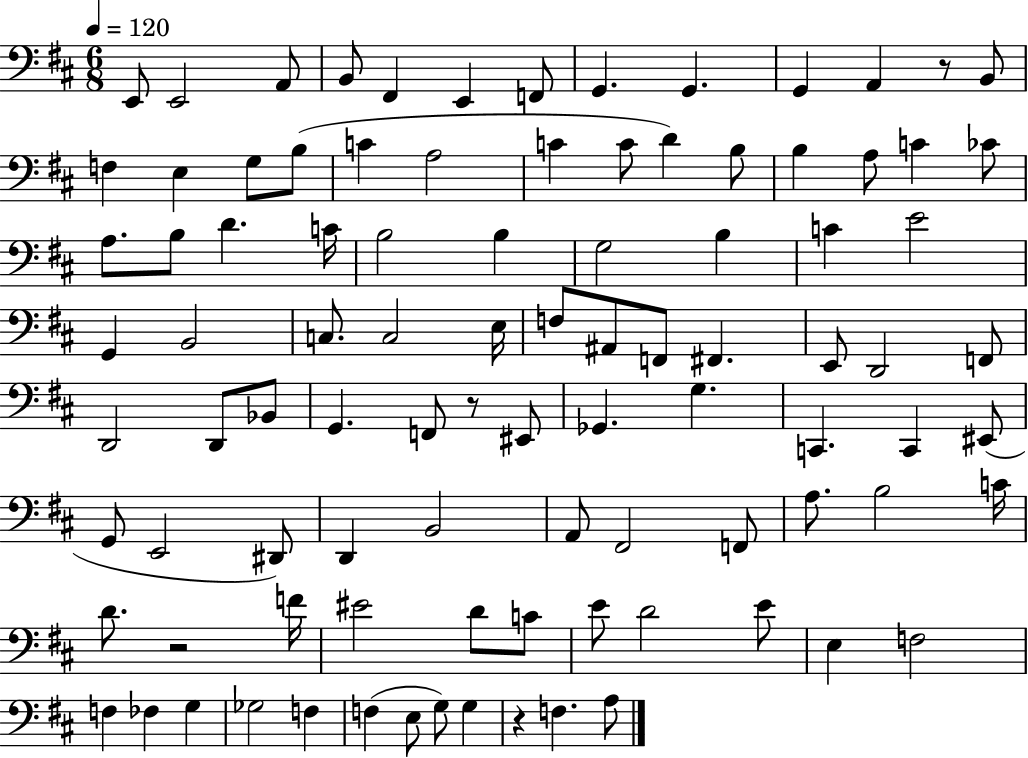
X:1
T:
M:6/8
L:1/8
Q:1/4=120
K:D clef=bass
E,, E,,4 A,, | B,, F,,2 E,,2 =F,, | G,,3 G,,3 | G,,2 A,,2 z B,, |
=F,2 E,2 G, (B, | =C2 A,4 | =C2 =C D2) B, | B,2 A, =C2 _C |
A,3/2 B, D3 =C/2 | B,4 B,2 | G,4 B,2 | =C2 E4 |
G,,2 B,,4 | =C,3/2 =C,4 E,/2 | =F, ^A,, =F,, ^F,,3 | E,, D,,4 =F,, |
D,,4 D,, _B,, | G,,3 =F,, z ^E,, | _G,,3 =G,3 | =C,,3 =C,,2 (^E,, |
G,, E,,4 ^D,,) | D,,2 B,,4 | A,, F,,4 =F,, | A,3/2 B,4 =C/2 |
D3/2 z4 =F/2 | ^E4 D =C | E D4 E | E,2 =F,4 |
=F,2 _F,2 G,2 | _G,4 =F,2 | (=F,2 E, G,) G,2 | z2 =F,3 A, |]